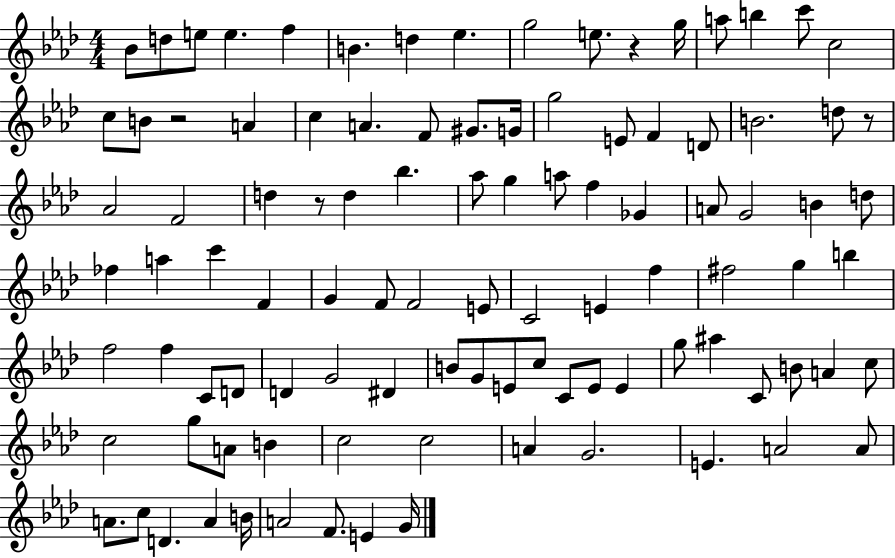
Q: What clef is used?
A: treble